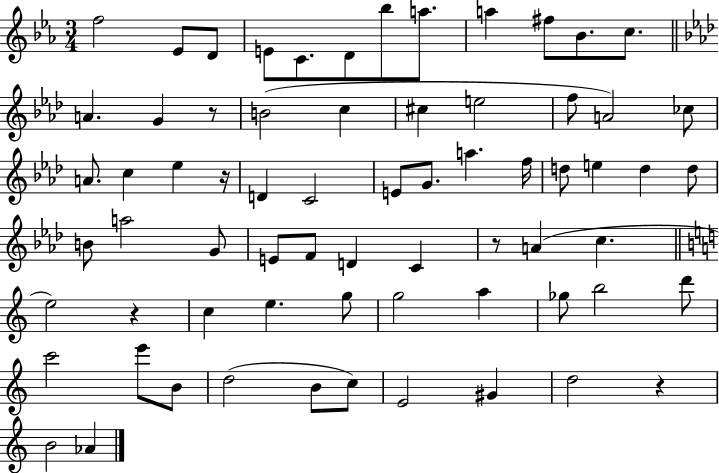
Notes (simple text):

F5/h Eb4/e D4/e E4/e C4/e. D4/e Bb5/e A5/e. A5/q F#5/e Bb4/e. C5/e. A4/q. G4/q R/e B4/h C5/q C#5/q E5/h F5/e A4/h Cb5/e A4/e. C5/q Eb5/q R/s D4/q C4/h E4/e G4/e. A5/q. F5/s D5/e E5/q D5/q D5/e B4/e A5/h G4/e E4/e F4/e D4/q C4/q R/e A4/q C5/q. E5/h R/q C5/q E5/q. G5/e G5/h A5/q Gb5/e B5/h D6/e C6/h E6/e B4/e D5/h B4/e C5/e E4/h G#4/q D5/h R/q B4/h Ab4/q